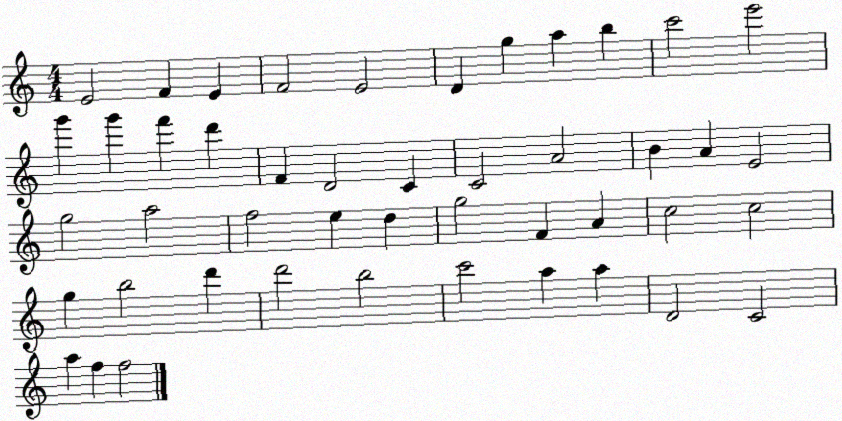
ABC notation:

X:1
T:
M:4/4
L:1/8
K:C
E4 F2 E2 | F4 E4 | D2 g2 a2 b2 | c'4 e'4 |
g'2 g'2 f'2 d'2 | F2 D4 C2 | C4 A4 | B2 A2 E4 |
g4 a4 | f4 e2 d2 | g4 F2 A2 | c4 c4 |
g2 b4 d'2 | d'4 b4 | c'4 a2 a2 | D4 C4 |
a2 f2 f4 |]